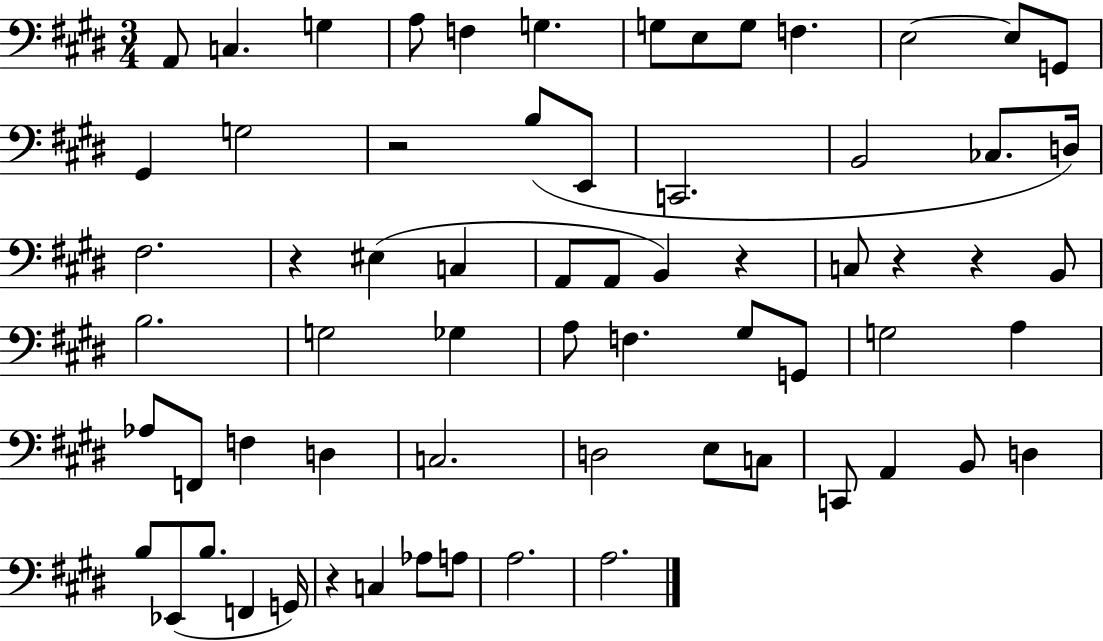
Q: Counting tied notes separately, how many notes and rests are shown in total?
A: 66